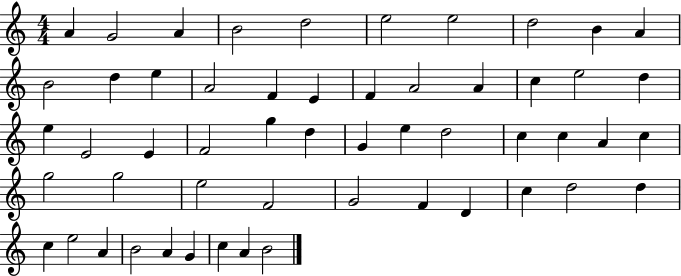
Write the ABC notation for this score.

X:1
T:
M:4/4
L:1/8
K:C
A2 G4 A2 | B4 d4 | e4 e4 | d4 B2 A2 |
B4 d2 e2 | A4 F2 E2 | F2 A4 A2 | c2 e4 d2 |
e2 E4 E2 | F4 g2 d2 | G2 e2 d4 | c2 c2 A2 c2 |
g4 g4 | e4 F4 | G4 F2 D2 | c2 d4 d2 |
c2 e4 A2 | B4 A2 G2 | c2 A2 B4 |]